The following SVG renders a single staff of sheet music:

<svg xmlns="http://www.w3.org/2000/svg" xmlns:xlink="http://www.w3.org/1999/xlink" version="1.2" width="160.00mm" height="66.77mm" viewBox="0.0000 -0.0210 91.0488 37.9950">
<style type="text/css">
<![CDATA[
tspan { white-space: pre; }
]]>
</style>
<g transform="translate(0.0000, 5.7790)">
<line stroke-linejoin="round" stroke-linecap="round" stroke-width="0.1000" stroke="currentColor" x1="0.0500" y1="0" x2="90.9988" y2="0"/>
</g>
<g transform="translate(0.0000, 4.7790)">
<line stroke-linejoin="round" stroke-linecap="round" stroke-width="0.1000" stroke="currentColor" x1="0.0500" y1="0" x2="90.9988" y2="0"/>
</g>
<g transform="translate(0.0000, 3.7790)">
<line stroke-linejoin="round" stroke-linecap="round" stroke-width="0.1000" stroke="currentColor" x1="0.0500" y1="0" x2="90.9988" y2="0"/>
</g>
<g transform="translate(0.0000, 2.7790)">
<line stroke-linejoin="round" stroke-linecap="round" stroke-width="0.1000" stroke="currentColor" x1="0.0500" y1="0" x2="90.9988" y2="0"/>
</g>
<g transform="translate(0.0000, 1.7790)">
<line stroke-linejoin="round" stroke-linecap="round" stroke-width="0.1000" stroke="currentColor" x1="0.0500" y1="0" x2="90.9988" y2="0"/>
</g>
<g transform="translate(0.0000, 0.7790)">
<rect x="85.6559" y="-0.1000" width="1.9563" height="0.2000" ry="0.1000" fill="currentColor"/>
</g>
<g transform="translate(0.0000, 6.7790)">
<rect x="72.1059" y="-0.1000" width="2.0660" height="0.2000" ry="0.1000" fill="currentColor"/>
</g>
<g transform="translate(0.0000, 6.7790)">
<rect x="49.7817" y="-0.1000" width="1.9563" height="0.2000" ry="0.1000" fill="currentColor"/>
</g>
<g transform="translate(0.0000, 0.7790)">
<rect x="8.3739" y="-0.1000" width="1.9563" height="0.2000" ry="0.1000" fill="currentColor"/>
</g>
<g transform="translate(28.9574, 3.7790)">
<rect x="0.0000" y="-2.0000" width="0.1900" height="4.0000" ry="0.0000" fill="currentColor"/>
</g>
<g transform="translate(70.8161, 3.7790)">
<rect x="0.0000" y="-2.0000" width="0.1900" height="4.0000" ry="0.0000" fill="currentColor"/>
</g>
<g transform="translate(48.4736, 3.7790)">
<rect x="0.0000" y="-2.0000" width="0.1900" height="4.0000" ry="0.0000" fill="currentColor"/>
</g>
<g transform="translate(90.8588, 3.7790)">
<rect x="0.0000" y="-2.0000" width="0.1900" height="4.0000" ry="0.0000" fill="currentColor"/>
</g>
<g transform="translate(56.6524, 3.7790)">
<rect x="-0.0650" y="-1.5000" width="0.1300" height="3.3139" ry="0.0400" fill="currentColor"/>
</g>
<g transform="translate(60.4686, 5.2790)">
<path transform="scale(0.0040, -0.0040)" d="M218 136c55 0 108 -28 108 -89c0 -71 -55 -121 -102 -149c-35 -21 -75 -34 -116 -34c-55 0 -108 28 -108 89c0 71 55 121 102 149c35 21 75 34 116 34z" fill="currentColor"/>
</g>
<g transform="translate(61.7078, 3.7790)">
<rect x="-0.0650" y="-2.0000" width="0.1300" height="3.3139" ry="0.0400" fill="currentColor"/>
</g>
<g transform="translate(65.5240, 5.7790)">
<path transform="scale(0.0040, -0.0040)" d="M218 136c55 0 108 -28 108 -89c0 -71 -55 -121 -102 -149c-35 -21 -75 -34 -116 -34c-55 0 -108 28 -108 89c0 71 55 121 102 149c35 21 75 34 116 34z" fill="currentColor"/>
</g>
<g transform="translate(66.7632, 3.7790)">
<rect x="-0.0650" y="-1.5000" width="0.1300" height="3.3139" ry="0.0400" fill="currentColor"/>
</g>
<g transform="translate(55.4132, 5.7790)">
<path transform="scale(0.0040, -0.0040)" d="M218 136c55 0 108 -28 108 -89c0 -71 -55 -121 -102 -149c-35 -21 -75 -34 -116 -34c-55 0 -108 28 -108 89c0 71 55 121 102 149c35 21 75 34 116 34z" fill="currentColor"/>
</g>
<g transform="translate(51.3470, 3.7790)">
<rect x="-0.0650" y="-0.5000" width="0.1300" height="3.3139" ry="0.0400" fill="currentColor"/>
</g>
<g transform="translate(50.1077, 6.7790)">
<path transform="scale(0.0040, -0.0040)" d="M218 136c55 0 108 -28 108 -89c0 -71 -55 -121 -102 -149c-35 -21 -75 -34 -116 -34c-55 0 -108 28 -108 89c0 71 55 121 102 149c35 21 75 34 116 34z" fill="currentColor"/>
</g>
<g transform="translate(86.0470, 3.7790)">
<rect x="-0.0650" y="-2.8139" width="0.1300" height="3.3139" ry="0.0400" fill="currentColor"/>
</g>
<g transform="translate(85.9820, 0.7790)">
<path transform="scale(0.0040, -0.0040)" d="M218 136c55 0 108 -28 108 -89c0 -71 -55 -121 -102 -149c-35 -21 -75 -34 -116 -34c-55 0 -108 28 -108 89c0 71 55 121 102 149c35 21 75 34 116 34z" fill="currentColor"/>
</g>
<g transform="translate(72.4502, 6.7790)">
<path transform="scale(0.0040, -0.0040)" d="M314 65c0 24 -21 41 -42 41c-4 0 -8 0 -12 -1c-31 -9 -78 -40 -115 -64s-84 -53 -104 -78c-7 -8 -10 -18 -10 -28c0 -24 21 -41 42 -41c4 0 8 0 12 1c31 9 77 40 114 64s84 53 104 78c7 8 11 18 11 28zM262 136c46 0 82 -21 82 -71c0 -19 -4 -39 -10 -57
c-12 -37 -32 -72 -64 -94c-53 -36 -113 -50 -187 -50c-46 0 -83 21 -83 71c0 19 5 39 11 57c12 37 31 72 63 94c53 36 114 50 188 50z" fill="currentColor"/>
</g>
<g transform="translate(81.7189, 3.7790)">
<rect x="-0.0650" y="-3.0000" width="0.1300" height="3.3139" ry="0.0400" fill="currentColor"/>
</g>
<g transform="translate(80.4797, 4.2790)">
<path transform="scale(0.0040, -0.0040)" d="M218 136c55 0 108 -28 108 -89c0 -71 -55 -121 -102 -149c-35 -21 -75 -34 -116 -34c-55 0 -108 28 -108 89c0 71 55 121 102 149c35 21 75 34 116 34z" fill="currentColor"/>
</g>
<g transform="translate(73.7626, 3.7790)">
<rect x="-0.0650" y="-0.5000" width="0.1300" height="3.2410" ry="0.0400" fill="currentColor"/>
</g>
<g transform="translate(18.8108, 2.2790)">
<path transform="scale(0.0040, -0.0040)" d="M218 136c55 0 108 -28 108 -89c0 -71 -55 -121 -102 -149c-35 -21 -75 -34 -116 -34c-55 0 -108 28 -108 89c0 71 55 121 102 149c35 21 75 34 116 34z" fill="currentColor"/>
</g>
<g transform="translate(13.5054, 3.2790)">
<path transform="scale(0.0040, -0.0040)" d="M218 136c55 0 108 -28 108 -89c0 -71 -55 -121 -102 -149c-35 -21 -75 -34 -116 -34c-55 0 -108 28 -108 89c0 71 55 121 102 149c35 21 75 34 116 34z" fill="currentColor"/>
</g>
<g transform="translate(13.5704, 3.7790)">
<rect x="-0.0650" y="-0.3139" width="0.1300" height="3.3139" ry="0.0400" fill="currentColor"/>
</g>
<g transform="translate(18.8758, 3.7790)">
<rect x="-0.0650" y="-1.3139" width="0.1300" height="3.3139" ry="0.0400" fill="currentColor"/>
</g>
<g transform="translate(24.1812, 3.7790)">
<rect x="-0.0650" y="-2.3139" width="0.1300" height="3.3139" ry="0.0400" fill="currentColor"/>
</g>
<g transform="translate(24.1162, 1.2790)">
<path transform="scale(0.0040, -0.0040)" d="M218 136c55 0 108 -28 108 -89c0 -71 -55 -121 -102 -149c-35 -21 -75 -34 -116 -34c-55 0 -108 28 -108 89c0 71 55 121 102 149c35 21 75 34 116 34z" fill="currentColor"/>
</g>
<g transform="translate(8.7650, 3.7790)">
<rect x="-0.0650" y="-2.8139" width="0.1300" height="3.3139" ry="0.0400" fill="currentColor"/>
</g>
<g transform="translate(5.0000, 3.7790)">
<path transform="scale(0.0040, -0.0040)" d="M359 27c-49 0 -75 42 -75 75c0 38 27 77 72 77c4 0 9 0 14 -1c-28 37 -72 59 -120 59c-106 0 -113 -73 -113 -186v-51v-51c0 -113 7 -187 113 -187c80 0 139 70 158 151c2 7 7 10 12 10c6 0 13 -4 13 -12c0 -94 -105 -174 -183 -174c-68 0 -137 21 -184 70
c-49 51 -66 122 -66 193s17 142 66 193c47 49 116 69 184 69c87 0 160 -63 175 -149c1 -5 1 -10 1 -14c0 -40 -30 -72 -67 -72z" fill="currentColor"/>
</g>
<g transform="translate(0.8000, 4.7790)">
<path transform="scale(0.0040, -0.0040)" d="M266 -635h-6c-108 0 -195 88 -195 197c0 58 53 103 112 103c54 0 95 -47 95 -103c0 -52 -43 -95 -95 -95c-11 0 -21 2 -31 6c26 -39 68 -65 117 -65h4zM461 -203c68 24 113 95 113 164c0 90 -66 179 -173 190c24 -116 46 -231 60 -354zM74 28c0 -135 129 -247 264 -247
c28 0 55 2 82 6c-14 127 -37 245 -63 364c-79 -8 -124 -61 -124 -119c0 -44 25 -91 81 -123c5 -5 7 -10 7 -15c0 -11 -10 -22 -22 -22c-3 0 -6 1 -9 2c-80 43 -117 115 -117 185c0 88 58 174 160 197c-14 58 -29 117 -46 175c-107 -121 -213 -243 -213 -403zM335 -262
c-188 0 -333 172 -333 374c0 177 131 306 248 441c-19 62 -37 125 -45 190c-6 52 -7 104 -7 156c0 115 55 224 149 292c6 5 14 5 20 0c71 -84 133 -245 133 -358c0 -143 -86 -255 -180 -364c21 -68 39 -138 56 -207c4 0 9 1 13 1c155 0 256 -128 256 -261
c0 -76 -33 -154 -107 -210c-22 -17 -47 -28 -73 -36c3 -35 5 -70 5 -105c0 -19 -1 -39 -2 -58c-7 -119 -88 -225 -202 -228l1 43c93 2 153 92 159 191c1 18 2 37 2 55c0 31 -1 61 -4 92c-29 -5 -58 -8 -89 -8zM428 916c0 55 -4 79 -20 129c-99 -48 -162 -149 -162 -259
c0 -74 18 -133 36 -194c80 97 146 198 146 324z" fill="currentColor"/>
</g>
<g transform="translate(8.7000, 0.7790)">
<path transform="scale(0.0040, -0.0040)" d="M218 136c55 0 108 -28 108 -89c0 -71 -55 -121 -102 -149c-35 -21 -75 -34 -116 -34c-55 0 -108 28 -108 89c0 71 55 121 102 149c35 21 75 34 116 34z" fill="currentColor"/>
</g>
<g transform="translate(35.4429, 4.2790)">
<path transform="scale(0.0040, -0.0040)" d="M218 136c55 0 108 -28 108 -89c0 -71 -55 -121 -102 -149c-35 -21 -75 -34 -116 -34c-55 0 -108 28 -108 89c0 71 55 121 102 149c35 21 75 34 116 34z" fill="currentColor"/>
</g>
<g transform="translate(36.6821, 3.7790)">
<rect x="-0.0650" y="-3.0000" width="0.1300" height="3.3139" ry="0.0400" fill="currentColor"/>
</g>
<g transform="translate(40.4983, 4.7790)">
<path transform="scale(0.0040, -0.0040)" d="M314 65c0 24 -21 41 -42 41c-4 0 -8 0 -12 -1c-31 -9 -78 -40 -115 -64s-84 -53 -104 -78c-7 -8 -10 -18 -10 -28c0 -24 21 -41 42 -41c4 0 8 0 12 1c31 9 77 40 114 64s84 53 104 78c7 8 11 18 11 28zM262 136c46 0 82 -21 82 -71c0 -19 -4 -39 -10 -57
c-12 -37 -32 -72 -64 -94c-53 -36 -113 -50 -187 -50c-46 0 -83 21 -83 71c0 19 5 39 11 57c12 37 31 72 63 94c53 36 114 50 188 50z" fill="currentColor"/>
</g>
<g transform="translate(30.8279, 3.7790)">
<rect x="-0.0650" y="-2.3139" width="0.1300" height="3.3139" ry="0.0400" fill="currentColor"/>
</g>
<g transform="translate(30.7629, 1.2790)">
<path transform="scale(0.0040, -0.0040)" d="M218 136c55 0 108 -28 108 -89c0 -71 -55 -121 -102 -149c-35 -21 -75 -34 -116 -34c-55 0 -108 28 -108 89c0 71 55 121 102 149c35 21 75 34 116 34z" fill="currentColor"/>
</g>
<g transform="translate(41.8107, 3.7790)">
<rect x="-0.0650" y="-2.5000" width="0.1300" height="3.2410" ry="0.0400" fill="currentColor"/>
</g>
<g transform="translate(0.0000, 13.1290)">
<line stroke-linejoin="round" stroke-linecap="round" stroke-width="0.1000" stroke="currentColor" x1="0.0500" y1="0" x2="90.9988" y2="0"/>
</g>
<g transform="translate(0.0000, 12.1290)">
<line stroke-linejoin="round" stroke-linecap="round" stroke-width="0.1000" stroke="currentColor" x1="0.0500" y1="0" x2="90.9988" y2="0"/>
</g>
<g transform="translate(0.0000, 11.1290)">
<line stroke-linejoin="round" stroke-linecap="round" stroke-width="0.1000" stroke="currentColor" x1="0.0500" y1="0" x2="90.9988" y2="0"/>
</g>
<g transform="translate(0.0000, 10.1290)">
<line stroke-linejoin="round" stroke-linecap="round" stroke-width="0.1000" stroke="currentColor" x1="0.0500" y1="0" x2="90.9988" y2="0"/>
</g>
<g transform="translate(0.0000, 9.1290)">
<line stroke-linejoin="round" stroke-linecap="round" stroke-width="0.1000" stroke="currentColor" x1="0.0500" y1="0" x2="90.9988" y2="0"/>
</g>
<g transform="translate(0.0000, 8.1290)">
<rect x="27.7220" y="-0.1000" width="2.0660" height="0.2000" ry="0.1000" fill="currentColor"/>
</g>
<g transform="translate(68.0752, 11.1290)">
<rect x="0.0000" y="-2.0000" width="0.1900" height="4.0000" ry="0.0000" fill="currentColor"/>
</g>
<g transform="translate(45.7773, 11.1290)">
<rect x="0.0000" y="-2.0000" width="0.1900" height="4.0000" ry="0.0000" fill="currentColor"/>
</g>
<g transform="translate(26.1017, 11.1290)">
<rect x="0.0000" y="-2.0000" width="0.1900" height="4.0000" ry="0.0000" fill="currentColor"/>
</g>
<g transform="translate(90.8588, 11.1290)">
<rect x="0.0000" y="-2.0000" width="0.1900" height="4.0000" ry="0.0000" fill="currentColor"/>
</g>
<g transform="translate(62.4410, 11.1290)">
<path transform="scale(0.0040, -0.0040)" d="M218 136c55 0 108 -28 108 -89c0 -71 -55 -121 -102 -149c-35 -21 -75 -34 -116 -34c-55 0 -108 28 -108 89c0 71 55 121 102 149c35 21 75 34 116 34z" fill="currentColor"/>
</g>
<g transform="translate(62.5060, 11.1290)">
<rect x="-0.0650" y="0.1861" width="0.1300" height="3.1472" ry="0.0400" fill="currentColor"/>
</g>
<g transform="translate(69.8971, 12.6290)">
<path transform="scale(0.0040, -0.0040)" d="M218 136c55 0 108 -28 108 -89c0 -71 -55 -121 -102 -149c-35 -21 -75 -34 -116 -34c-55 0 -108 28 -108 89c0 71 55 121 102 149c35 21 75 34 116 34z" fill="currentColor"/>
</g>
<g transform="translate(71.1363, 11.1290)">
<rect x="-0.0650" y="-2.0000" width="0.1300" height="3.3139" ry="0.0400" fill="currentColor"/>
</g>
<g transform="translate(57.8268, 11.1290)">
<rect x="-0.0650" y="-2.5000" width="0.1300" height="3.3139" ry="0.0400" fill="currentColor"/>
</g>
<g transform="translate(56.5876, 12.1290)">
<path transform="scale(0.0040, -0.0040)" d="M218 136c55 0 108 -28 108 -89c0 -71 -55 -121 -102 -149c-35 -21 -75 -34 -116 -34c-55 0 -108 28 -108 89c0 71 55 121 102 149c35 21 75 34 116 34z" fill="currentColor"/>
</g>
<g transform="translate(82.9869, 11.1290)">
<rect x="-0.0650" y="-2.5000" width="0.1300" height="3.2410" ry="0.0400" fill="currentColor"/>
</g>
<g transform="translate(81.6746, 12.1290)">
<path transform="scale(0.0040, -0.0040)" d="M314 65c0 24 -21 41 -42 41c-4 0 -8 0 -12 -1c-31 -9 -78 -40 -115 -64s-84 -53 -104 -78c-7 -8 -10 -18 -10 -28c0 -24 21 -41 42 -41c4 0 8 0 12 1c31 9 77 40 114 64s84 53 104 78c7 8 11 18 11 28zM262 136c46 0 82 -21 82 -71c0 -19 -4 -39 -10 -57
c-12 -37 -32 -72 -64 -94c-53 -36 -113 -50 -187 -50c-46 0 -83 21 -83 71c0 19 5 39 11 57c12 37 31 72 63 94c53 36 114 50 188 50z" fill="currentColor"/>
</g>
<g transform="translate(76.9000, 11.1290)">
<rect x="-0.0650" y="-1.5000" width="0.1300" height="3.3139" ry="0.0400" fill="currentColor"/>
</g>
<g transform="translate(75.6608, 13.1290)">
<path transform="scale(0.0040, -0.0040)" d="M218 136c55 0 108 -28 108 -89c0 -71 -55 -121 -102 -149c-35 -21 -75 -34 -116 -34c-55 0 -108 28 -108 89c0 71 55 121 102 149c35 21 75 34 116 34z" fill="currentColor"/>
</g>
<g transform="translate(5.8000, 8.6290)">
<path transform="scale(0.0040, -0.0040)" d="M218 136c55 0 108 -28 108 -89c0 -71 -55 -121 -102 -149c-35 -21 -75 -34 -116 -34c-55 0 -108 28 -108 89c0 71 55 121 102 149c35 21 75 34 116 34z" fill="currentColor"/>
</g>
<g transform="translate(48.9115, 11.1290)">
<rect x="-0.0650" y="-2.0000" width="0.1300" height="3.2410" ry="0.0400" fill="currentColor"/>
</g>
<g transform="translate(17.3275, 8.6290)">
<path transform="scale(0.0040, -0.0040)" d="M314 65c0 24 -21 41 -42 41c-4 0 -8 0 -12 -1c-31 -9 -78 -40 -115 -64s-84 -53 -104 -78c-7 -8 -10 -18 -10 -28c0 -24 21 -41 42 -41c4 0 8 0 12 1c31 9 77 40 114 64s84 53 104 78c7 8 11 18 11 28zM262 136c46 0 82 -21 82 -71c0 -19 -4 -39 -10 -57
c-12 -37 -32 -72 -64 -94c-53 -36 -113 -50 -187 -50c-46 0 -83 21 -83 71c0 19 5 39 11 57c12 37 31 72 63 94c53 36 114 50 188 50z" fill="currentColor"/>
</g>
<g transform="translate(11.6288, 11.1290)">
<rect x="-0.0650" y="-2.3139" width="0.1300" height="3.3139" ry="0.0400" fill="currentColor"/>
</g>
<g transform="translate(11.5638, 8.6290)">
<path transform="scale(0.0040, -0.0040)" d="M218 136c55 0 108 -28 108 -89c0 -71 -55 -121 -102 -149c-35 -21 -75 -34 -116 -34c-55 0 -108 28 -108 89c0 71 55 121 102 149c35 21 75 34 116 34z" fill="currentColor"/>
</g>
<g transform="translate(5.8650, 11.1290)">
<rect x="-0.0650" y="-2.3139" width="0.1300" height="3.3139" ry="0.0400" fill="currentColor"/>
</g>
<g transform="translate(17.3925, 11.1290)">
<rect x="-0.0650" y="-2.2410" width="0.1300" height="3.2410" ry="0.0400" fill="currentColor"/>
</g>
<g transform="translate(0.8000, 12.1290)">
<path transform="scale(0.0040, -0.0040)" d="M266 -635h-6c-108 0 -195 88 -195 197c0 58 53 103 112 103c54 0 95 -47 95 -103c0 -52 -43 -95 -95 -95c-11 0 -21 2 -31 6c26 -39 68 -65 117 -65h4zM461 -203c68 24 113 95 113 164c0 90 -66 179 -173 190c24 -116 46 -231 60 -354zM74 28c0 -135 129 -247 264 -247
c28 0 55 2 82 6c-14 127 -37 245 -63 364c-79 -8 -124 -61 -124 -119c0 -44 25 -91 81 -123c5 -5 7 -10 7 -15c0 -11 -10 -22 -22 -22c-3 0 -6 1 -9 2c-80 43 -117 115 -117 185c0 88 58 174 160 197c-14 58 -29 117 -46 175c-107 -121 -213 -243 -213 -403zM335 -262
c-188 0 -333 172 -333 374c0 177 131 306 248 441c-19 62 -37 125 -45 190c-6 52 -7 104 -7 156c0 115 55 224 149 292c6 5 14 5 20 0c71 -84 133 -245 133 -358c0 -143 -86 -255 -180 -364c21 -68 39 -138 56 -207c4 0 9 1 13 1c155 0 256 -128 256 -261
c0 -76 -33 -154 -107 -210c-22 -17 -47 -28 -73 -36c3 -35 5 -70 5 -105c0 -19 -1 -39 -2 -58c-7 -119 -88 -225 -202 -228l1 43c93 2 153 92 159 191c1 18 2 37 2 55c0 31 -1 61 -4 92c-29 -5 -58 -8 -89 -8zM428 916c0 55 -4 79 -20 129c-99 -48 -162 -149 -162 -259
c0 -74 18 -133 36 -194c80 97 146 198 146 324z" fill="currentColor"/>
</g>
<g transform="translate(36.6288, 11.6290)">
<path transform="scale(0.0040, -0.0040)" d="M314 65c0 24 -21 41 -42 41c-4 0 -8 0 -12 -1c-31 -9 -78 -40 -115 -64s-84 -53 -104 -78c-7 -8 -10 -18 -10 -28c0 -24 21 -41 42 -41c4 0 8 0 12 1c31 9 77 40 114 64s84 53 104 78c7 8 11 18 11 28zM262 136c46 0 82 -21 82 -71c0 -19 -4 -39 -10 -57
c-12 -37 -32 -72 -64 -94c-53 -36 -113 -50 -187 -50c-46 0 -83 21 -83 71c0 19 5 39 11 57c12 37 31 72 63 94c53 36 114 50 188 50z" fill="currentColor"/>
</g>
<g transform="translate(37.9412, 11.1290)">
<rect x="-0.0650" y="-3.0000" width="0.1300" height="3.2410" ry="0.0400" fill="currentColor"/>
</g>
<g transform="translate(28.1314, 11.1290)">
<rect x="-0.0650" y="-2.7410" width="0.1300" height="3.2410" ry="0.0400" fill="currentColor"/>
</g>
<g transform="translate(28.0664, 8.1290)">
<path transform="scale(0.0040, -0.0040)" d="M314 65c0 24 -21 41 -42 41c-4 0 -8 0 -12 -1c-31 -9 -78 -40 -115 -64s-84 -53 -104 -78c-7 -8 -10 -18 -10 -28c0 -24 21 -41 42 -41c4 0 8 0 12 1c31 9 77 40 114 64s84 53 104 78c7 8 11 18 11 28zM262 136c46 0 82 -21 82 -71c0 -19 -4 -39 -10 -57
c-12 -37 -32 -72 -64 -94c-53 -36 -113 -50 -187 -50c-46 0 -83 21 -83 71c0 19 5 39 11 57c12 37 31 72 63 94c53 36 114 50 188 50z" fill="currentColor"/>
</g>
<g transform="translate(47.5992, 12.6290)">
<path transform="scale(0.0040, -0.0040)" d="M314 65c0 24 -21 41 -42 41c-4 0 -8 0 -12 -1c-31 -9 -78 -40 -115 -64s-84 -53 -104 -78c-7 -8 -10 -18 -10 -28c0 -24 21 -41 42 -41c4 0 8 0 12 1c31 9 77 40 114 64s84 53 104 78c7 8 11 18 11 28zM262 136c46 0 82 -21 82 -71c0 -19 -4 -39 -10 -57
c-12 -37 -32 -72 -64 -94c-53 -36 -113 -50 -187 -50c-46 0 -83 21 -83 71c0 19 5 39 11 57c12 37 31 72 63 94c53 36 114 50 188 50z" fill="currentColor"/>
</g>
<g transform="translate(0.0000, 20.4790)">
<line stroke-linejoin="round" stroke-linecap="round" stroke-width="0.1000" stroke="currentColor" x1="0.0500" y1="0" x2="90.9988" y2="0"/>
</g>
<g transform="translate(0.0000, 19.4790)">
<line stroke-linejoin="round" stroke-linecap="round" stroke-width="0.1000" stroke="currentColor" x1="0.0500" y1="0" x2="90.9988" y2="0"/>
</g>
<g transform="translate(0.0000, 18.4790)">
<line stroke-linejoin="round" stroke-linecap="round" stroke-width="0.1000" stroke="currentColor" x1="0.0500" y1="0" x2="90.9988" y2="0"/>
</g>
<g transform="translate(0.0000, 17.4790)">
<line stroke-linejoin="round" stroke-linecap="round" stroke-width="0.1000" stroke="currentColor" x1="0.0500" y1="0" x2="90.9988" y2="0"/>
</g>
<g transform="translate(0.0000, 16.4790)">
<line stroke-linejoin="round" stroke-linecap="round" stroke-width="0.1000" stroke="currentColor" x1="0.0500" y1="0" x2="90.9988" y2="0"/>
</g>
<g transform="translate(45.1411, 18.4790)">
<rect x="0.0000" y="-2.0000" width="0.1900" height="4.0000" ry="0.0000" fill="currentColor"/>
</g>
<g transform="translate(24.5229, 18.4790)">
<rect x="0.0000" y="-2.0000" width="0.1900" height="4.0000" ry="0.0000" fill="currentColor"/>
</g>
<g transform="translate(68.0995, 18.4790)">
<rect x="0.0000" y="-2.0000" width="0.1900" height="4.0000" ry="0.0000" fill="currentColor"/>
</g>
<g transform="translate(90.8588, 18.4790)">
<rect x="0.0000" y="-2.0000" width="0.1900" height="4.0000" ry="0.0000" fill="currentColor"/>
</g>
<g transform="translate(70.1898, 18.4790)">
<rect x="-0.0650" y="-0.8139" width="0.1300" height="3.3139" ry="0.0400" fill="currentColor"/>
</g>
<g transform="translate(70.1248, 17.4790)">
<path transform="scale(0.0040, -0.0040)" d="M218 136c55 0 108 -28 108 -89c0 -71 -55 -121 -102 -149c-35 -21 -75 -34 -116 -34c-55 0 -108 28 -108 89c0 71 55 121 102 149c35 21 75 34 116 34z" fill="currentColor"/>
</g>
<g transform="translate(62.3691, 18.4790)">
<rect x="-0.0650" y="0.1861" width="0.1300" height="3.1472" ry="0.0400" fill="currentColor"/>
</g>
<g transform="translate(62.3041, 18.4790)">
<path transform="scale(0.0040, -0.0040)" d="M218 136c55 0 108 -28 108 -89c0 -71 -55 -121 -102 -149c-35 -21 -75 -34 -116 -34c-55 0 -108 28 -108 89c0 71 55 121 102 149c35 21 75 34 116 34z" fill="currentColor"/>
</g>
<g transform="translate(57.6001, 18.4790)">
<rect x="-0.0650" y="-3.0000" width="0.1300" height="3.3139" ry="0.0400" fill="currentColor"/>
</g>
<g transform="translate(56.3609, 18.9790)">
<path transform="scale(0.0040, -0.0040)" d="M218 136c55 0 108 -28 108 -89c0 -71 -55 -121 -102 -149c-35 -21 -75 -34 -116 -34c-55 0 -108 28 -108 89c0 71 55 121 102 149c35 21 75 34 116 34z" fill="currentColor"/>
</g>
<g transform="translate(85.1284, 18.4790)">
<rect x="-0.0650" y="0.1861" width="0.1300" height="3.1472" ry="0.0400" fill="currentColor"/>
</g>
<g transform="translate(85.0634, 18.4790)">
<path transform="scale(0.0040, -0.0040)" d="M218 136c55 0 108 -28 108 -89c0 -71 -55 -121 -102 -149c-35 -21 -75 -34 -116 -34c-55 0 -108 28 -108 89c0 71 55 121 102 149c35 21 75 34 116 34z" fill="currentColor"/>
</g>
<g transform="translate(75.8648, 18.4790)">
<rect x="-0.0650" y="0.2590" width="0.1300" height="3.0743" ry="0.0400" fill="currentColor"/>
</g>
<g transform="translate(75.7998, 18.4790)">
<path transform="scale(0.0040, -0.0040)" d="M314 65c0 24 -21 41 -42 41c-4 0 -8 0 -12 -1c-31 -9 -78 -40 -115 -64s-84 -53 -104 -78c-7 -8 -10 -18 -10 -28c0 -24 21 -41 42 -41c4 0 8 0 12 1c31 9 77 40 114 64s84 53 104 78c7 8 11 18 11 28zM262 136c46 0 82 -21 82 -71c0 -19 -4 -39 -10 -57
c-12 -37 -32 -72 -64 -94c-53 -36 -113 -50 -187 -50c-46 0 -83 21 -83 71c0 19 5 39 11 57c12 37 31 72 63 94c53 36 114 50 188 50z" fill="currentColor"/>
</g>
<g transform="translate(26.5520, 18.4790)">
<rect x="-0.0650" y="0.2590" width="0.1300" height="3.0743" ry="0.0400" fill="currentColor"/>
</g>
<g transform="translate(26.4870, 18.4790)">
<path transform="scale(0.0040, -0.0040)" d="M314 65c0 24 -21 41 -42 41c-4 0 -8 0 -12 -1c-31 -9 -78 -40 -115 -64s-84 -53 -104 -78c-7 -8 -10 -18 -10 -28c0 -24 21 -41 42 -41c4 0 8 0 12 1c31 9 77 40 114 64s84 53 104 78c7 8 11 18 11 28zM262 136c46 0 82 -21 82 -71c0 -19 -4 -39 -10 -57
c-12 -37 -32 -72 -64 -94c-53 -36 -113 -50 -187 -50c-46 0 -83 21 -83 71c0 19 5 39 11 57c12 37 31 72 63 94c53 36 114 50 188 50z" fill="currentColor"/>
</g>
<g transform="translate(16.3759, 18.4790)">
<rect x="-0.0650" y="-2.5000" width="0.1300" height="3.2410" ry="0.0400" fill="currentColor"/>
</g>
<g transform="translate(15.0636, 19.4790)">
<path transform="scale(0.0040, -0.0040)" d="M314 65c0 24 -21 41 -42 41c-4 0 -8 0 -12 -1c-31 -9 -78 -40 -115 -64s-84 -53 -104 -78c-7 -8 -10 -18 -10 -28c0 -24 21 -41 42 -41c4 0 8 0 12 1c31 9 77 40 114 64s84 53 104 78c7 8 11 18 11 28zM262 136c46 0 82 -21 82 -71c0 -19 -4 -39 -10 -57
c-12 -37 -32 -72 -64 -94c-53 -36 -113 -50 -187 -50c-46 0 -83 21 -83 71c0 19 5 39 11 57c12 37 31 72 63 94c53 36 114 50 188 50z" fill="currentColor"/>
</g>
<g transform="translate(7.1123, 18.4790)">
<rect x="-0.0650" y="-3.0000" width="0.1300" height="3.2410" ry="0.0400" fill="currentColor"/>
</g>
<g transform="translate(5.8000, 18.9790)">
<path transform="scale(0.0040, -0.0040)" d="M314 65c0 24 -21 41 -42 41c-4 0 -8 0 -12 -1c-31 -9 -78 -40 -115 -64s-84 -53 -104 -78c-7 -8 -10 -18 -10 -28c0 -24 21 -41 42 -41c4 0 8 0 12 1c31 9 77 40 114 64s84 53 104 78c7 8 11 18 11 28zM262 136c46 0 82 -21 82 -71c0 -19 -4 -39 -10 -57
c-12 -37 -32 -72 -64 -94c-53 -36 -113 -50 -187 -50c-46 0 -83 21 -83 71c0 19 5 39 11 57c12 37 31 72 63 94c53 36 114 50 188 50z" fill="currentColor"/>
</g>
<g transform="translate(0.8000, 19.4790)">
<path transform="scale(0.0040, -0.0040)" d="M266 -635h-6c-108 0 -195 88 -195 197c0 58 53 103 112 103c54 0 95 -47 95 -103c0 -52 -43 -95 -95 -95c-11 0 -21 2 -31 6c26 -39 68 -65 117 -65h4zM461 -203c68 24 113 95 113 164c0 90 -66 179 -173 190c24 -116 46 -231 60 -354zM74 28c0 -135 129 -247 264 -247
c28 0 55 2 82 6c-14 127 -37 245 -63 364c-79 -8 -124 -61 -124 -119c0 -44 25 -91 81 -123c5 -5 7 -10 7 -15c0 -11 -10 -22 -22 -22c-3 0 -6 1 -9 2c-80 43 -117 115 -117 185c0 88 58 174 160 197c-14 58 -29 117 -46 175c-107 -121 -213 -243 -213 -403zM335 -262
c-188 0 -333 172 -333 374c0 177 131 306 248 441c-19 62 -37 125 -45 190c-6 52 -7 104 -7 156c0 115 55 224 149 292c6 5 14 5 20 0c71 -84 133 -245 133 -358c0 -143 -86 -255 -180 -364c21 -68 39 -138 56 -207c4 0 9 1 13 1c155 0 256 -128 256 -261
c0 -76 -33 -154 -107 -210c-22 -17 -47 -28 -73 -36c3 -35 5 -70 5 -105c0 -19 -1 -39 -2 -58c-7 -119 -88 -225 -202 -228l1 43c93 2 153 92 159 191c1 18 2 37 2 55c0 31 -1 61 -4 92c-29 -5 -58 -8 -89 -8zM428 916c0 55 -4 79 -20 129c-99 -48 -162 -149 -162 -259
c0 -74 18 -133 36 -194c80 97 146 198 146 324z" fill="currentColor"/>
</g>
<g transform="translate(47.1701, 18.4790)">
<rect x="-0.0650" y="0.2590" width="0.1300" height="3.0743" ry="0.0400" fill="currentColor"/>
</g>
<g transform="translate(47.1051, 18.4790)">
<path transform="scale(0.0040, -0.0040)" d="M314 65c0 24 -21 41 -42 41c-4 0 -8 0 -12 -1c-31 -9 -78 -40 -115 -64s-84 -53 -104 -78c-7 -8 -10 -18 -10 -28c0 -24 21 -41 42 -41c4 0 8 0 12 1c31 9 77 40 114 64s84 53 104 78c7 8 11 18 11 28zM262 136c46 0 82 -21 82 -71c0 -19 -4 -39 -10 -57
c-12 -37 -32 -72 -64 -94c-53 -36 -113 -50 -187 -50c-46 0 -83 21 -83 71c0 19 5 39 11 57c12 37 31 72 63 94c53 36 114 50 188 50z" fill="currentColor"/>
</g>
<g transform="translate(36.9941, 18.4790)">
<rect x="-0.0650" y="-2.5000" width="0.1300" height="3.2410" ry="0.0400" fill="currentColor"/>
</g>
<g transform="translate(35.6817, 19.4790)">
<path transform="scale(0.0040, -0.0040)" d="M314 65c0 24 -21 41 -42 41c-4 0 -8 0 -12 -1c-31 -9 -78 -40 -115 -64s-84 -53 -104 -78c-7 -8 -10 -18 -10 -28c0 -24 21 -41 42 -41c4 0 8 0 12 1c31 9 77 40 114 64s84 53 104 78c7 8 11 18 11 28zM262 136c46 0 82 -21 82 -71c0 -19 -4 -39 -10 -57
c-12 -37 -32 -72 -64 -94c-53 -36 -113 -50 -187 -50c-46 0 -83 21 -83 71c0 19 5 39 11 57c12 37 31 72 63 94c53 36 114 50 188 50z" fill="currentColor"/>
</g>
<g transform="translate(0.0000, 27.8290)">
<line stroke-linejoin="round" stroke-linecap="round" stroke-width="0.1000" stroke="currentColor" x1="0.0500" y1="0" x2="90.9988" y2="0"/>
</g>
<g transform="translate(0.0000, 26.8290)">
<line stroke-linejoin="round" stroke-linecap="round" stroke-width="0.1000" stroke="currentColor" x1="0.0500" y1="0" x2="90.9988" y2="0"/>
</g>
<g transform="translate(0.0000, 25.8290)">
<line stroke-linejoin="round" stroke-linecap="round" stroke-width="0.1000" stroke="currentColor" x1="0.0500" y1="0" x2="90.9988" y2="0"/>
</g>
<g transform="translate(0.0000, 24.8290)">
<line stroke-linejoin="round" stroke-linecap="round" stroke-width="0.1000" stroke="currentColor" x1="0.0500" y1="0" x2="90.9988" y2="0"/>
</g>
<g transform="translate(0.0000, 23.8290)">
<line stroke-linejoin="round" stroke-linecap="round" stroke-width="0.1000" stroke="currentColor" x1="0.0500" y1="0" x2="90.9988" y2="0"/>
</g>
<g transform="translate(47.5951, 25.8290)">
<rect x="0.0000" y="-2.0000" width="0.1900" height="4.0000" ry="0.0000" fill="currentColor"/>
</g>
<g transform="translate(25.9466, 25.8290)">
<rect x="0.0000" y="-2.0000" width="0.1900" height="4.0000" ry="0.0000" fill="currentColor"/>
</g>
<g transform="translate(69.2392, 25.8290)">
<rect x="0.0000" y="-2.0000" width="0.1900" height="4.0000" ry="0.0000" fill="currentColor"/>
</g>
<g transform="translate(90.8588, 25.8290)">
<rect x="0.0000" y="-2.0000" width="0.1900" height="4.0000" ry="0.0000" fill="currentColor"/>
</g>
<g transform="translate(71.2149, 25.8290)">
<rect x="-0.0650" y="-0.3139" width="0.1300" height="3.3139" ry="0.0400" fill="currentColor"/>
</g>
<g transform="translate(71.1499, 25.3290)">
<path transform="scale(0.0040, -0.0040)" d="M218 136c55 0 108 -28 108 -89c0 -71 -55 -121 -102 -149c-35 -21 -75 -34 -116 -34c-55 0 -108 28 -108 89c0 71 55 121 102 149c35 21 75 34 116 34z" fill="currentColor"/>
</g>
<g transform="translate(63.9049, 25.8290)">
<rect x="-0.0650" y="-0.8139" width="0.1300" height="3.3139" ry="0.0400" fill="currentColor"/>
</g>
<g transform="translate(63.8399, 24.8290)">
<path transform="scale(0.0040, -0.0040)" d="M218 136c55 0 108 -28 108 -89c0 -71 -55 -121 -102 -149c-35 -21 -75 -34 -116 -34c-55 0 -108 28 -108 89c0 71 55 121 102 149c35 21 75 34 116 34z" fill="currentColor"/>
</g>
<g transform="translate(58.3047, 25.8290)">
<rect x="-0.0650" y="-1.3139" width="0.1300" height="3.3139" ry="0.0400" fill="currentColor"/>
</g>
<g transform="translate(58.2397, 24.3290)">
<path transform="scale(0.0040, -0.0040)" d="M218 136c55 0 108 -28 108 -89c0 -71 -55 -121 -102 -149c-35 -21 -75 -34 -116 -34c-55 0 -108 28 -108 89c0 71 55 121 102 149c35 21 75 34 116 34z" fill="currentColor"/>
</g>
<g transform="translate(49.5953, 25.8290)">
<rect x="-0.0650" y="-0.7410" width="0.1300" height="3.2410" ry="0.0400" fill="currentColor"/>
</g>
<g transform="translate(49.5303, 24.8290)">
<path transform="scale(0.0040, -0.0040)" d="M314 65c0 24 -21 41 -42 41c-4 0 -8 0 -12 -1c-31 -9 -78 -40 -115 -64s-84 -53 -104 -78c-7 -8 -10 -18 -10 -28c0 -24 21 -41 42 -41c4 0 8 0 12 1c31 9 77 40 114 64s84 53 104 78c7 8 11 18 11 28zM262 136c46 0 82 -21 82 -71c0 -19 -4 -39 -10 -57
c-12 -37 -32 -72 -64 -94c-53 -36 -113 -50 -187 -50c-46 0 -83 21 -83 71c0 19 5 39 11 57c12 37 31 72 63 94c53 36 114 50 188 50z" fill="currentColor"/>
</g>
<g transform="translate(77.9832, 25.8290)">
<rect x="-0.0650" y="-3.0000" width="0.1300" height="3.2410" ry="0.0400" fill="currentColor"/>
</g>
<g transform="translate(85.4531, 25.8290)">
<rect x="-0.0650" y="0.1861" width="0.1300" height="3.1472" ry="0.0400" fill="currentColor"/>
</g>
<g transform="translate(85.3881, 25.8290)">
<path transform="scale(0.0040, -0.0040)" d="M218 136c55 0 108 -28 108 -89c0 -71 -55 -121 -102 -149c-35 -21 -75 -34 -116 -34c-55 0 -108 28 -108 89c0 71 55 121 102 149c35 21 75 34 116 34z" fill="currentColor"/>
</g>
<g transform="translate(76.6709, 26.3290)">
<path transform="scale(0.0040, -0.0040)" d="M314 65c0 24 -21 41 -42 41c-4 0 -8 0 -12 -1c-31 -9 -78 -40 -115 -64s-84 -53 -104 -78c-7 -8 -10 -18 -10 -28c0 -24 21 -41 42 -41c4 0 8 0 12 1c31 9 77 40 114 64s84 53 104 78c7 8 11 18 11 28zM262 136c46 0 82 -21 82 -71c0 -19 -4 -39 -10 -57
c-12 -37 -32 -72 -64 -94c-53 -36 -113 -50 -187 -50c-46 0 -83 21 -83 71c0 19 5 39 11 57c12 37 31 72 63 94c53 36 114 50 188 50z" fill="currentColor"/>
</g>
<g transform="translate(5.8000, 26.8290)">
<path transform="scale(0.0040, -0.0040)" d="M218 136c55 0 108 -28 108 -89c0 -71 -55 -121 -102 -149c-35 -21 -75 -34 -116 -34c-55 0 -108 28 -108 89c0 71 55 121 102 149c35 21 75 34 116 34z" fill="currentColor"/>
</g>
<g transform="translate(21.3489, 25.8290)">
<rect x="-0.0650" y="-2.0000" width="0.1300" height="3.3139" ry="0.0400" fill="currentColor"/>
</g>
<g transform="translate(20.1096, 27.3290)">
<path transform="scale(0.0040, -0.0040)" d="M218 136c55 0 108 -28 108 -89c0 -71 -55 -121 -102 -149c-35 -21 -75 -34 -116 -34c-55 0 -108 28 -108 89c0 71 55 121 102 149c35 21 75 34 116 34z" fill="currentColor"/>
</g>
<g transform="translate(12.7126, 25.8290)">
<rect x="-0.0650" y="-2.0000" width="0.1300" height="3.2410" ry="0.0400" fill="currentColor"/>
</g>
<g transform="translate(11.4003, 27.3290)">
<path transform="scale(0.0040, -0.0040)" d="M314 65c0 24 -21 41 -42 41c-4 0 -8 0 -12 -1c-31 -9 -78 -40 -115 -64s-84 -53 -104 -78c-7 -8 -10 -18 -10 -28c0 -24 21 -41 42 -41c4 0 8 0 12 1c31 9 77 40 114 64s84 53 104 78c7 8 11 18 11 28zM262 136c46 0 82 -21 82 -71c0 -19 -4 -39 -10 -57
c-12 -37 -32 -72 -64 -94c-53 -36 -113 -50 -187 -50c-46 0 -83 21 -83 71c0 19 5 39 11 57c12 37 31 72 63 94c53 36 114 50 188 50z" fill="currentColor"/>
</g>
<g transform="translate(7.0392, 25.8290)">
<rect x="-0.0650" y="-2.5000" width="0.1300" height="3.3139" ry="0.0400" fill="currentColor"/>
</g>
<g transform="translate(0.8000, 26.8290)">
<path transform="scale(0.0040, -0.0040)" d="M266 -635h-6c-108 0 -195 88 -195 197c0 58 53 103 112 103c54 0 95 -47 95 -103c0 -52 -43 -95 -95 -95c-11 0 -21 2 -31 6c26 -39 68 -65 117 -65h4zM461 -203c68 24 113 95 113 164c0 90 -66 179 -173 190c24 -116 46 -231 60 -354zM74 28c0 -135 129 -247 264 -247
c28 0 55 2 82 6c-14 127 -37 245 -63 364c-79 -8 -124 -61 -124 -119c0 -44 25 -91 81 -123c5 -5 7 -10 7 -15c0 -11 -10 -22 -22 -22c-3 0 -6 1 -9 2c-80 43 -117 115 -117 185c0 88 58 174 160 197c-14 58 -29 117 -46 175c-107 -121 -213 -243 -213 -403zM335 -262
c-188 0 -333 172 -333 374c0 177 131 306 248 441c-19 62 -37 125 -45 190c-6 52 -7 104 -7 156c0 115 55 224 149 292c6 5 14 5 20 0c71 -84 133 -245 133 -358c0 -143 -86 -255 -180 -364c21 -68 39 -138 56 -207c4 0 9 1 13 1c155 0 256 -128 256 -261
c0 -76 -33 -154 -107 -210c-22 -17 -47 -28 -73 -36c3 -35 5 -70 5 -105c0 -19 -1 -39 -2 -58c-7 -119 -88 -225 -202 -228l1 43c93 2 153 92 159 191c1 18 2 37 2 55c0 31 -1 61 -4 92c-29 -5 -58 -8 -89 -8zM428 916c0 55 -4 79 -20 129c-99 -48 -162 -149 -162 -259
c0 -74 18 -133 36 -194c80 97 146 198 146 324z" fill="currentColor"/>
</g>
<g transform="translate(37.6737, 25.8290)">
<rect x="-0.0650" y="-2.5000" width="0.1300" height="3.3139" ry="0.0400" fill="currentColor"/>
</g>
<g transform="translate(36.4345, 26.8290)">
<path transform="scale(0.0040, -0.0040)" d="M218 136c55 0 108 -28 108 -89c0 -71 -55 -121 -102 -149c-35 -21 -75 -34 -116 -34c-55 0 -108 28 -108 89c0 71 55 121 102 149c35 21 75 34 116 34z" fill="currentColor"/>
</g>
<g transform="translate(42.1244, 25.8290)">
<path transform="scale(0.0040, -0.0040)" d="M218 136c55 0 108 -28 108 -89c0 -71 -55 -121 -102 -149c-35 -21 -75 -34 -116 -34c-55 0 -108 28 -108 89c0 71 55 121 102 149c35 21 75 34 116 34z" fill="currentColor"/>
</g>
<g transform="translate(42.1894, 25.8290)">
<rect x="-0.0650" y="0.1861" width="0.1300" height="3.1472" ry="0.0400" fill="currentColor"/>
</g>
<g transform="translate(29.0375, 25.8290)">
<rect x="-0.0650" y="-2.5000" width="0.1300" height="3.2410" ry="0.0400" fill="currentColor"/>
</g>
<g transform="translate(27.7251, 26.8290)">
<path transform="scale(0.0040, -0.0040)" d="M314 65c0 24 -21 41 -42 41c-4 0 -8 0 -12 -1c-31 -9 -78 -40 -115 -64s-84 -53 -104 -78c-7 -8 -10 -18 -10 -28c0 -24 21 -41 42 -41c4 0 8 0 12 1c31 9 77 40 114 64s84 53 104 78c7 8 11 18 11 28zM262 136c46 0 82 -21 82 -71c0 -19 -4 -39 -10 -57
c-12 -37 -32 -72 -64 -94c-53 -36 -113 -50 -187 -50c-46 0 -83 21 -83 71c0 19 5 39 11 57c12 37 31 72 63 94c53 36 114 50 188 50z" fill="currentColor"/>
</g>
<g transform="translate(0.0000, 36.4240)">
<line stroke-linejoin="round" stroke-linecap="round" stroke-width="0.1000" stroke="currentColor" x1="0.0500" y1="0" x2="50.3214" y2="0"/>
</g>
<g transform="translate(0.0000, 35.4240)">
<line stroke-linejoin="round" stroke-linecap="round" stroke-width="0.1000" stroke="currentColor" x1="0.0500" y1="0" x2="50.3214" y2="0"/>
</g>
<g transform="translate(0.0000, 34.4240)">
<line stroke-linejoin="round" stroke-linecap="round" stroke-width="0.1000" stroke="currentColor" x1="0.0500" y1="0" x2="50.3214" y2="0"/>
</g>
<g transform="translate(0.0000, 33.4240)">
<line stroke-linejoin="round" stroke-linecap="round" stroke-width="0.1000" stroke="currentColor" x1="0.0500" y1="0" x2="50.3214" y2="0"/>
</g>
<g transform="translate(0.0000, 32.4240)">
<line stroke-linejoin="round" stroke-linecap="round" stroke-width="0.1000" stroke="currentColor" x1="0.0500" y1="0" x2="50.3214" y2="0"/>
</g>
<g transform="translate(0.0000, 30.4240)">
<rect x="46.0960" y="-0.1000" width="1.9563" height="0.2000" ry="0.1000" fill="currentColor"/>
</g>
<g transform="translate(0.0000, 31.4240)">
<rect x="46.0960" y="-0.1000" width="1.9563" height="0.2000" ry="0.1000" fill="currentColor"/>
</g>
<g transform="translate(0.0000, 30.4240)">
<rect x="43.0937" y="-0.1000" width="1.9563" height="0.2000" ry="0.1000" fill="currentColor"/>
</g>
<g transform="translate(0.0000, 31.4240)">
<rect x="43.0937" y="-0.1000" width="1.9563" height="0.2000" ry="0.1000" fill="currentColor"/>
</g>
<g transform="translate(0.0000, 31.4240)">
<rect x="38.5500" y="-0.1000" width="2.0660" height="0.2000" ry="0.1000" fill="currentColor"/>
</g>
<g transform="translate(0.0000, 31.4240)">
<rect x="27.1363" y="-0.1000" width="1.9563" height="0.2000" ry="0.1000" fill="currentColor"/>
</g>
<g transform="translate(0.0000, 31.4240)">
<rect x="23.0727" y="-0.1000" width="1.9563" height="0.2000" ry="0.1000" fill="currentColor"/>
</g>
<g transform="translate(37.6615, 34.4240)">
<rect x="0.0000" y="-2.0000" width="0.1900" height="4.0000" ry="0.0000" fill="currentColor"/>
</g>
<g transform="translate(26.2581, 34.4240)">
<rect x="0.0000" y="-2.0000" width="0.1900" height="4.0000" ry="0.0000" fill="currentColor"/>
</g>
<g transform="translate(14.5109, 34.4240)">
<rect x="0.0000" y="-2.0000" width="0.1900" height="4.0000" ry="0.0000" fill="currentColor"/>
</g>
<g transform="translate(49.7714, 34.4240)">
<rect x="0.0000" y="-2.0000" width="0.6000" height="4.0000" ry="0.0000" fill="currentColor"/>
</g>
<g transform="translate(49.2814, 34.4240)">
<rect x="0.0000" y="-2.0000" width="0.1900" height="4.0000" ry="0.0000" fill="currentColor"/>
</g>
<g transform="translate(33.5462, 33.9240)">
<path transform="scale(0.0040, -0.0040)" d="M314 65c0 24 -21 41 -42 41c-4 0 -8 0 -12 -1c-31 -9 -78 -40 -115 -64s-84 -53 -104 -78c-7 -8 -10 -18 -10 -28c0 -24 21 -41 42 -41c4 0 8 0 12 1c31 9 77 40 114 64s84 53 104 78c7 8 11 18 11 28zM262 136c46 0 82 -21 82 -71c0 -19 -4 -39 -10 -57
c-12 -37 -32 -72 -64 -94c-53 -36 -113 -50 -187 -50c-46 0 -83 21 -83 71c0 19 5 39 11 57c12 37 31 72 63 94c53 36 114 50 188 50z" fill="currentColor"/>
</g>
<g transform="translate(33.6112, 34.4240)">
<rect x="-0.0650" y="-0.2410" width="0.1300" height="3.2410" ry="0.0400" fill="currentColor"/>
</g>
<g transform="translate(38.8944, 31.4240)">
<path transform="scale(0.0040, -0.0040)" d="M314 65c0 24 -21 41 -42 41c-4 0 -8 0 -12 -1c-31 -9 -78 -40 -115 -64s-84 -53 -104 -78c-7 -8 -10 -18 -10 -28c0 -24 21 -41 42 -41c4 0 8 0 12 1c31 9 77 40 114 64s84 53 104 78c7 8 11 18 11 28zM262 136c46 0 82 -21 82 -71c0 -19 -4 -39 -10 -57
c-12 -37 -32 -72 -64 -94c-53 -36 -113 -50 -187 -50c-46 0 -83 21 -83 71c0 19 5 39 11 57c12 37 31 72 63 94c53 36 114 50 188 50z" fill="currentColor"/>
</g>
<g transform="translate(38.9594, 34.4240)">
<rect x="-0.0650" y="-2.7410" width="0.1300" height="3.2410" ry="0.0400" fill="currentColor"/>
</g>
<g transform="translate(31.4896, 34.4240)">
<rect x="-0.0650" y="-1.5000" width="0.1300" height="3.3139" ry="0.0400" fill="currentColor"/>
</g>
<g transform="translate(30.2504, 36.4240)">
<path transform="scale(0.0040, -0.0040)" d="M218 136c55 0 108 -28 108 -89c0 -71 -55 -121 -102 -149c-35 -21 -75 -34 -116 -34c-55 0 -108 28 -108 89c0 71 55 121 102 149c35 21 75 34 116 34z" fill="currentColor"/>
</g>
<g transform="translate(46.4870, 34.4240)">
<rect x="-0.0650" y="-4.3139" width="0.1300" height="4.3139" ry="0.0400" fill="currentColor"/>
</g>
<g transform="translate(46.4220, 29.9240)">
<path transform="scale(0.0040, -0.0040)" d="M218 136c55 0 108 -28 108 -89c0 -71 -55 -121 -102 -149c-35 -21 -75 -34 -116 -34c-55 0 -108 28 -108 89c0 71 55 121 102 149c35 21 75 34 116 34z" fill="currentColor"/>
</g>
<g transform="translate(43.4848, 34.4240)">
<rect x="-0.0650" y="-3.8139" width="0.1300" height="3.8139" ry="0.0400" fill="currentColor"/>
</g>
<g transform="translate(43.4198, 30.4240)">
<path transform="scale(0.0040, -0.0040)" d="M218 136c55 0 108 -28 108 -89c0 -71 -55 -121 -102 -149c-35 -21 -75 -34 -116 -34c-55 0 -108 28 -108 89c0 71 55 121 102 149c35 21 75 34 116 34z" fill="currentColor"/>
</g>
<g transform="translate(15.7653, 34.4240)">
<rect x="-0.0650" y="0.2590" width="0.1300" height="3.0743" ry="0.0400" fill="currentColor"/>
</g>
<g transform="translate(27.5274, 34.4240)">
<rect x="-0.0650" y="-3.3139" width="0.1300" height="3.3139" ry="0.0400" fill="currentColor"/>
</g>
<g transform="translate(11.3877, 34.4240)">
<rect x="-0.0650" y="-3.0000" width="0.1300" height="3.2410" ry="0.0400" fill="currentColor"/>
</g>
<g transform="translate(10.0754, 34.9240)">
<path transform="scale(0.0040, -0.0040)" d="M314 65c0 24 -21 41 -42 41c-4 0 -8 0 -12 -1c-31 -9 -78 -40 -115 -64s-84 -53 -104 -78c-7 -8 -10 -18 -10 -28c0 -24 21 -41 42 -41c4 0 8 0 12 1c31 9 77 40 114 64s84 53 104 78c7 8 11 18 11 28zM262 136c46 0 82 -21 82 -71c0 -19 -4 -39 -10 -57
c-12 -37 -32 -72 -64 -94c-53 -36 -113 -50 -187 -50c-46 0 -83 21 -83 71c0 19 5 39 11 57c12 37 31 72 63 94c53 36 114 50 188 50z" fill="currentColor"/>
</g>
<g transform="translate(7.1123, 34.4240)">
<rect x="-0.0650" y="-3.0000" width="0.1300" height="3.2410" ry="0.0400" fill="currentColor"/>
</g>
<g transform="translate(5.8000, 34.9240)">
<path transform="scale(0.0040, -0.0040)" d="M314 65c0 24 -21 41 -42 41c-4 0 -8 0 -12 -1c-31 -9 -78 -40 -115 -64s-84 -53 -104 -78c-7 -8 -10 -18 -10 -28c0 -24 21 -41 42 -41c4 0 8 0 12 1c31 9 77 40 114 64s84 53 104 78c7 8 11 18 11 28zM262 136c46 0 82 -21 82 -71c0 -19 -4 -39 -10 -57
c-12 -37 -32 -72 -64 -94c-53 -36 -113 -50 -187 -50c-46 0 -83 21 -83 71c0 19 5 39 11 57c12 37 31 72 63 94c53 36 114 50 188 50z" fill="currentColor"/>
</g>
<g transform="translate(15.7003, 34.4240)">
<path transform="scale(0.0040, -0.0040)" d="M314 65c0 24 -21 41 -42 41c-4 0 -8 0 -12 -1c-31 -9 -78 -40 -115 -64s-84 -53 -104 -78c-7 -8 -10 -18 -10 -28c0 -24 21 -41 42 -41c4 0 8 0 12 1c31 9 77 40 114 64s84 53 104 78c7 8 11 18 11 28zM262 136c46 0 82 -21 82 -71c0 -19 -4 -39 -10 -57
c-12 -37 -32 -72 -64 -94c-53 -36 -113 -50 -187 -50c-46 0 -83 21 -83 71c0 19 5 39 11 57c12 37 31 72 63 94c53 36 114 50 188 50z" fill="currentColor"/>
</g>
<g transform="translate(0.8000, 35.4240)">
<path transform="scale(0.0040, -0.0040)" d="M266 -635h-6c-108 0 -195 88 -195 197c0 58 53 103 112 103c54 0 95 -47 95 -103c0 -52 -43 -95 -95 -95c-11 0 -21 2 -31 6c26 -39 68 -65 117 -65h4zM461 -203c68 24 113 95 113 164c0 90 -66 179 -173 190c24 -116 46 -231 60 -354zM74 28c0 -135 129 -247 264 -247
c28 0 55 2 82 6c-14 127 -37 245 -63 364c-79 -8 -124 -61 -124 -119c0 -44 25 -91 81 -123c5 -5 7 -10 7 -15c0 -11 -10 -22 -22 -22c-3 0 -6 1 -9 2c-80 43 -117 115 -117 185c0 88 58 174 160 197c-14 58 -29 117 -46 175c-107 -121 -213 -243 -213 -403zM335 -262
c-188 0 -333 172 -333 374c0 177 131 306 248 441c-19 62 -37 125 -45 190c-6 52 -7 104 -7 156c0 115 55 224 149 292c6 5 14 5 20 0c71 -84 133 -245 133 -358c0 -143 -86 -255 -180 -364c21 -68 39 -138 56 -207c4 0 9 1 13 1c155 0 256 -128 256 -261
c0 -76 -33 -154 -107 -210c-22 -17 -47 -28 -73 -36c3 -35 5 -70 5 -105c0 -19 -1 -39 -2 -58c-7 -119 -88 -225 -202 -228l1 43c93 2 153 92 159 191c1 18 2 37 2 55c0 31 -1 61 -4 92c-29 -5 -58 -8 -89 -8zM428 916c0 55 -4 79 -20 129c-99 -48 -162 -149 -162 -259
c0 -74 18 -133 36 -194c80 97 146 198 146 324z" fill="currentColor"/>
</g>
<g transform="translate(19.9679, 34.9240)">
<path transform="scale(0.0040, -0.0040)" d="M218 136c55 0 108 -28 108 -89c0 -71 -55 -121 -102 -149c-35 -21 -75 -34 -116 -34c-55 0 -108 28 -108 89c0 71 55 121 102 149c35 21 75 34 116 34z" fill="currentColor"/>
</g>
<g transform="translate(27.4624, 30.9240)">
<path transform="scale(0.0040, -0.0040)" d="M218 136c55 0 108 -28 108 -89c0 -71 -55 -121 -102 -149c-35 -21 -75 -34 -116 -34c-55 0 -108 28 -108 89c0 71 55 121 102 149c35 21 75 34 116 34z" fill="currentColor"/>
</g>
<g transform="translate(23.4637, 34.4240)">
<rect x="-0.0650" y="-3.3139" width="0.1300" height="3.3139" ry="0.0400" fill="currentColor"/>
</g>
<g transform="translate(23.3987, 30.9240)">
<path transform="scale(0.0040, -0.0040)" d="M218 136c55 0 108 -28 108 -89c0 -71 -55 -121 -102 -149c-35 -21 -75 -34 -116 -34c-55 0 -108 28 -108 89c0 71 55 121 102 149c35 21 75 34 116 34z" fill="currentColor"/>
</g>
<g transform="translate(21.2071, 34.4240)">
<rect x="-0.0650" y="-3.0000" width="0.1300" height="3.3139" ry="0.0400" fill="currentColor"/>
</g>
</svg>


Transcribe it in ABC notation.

X:1
T:
M:C
L:1/8
K:C
a2 c2 e2 g2 | g2 A2 G4 | C2 E2 F2 E2 | C4 A2 a2 |
g2 g2 g4 | a4 A4 | F4 G2 B2 | F2 E2 G4 |
A4 G4 | B4 G4 | B4 A2 B2 | d2 B4 B2 |
G2 F4 F2 | G4 G2 B2 | d4 e2 d2 | c2 A4 B2 |
A4 A4 | B4 A2 b2 | b2 E2 c4 | a4 c'2 d'2 |]